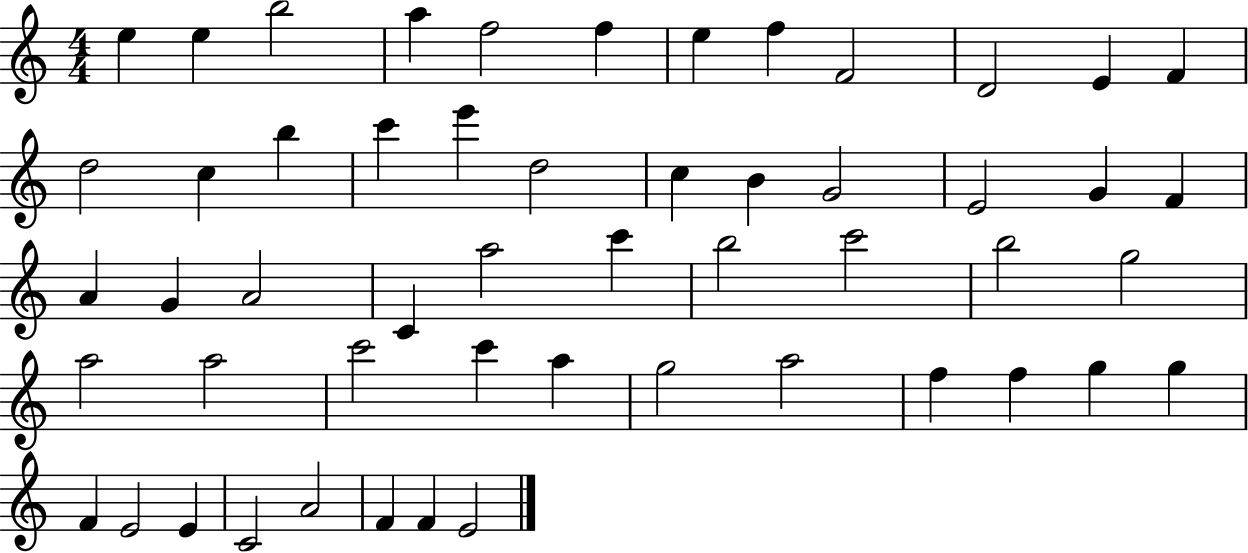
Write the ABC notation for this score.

X:1
T:
M:4/4
L:1/8
K:C
e2 e2 b4 | a2 f4 f2 | e2 f2 F4 | D4 E2 F2 |
d4 c2 b2 | c'2 e'2 d4 | c2 B2 G4 | E4 G2 F2 |
A2 G2 A4 | C2 a4 c'2 | b4 c'4 | b4 g4 |
a4 a4 | c'4 c'2 a2 | g4 a4 | f2 f2 g2 g2 |
F2 E4 E2 | C4 A4 | F2 F2 E4 |]